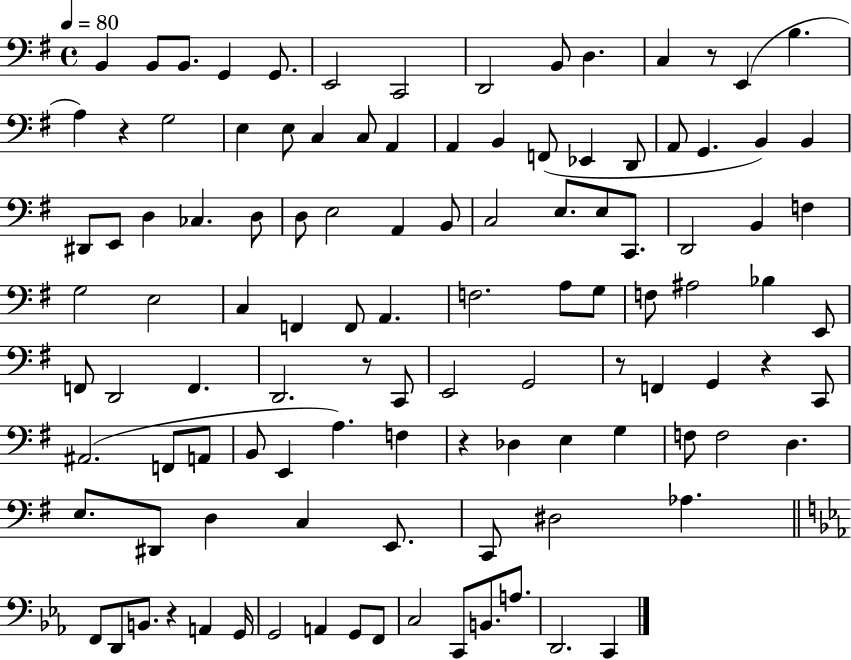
B2/q B2/e B2/e. G2/q G2/e. E2/h C2/h D2/h B2/e D3/q. C3/q R/e E2/q B3/q. A3/q R/q G3/h E3/q E3/e C3/q C3/e A2/q A2/q B2/q F2/e Eb2/q D2/e A2/e G2/q. B2/q B2/q D#2/e E2/e D3/q Cb3/q. D3/e D3/e E3/h A2/q B2/e C3/h E3/e. E3/e C2/e. D2/h B2/q F3/q G3/h E3/h C3/q F2/q F2/e A2/q. F3/h. A3/e G3/e F3/e A#3/h Bb3/q E2/e F2/e D2/h F2/q. D2/h. R/e C2/e E2/h G2/h R/e F2/q G2/q R/q C2/e A#2/h. F2/e A2/e B2/e E2/q A3/q. F3/q R/q Db3/q E3/q G3/q F3/e F3/h D3/q. E3/e. D#2/e D3/q C3/q E2/e. C2/e D#3/h Ab3/q. F2/e D2/e B2/e. R/q A2/q G2/s G2/h A2/q G2/e F2/e C3/h C2/e B2/e. A3/e. D2/h. C2/q